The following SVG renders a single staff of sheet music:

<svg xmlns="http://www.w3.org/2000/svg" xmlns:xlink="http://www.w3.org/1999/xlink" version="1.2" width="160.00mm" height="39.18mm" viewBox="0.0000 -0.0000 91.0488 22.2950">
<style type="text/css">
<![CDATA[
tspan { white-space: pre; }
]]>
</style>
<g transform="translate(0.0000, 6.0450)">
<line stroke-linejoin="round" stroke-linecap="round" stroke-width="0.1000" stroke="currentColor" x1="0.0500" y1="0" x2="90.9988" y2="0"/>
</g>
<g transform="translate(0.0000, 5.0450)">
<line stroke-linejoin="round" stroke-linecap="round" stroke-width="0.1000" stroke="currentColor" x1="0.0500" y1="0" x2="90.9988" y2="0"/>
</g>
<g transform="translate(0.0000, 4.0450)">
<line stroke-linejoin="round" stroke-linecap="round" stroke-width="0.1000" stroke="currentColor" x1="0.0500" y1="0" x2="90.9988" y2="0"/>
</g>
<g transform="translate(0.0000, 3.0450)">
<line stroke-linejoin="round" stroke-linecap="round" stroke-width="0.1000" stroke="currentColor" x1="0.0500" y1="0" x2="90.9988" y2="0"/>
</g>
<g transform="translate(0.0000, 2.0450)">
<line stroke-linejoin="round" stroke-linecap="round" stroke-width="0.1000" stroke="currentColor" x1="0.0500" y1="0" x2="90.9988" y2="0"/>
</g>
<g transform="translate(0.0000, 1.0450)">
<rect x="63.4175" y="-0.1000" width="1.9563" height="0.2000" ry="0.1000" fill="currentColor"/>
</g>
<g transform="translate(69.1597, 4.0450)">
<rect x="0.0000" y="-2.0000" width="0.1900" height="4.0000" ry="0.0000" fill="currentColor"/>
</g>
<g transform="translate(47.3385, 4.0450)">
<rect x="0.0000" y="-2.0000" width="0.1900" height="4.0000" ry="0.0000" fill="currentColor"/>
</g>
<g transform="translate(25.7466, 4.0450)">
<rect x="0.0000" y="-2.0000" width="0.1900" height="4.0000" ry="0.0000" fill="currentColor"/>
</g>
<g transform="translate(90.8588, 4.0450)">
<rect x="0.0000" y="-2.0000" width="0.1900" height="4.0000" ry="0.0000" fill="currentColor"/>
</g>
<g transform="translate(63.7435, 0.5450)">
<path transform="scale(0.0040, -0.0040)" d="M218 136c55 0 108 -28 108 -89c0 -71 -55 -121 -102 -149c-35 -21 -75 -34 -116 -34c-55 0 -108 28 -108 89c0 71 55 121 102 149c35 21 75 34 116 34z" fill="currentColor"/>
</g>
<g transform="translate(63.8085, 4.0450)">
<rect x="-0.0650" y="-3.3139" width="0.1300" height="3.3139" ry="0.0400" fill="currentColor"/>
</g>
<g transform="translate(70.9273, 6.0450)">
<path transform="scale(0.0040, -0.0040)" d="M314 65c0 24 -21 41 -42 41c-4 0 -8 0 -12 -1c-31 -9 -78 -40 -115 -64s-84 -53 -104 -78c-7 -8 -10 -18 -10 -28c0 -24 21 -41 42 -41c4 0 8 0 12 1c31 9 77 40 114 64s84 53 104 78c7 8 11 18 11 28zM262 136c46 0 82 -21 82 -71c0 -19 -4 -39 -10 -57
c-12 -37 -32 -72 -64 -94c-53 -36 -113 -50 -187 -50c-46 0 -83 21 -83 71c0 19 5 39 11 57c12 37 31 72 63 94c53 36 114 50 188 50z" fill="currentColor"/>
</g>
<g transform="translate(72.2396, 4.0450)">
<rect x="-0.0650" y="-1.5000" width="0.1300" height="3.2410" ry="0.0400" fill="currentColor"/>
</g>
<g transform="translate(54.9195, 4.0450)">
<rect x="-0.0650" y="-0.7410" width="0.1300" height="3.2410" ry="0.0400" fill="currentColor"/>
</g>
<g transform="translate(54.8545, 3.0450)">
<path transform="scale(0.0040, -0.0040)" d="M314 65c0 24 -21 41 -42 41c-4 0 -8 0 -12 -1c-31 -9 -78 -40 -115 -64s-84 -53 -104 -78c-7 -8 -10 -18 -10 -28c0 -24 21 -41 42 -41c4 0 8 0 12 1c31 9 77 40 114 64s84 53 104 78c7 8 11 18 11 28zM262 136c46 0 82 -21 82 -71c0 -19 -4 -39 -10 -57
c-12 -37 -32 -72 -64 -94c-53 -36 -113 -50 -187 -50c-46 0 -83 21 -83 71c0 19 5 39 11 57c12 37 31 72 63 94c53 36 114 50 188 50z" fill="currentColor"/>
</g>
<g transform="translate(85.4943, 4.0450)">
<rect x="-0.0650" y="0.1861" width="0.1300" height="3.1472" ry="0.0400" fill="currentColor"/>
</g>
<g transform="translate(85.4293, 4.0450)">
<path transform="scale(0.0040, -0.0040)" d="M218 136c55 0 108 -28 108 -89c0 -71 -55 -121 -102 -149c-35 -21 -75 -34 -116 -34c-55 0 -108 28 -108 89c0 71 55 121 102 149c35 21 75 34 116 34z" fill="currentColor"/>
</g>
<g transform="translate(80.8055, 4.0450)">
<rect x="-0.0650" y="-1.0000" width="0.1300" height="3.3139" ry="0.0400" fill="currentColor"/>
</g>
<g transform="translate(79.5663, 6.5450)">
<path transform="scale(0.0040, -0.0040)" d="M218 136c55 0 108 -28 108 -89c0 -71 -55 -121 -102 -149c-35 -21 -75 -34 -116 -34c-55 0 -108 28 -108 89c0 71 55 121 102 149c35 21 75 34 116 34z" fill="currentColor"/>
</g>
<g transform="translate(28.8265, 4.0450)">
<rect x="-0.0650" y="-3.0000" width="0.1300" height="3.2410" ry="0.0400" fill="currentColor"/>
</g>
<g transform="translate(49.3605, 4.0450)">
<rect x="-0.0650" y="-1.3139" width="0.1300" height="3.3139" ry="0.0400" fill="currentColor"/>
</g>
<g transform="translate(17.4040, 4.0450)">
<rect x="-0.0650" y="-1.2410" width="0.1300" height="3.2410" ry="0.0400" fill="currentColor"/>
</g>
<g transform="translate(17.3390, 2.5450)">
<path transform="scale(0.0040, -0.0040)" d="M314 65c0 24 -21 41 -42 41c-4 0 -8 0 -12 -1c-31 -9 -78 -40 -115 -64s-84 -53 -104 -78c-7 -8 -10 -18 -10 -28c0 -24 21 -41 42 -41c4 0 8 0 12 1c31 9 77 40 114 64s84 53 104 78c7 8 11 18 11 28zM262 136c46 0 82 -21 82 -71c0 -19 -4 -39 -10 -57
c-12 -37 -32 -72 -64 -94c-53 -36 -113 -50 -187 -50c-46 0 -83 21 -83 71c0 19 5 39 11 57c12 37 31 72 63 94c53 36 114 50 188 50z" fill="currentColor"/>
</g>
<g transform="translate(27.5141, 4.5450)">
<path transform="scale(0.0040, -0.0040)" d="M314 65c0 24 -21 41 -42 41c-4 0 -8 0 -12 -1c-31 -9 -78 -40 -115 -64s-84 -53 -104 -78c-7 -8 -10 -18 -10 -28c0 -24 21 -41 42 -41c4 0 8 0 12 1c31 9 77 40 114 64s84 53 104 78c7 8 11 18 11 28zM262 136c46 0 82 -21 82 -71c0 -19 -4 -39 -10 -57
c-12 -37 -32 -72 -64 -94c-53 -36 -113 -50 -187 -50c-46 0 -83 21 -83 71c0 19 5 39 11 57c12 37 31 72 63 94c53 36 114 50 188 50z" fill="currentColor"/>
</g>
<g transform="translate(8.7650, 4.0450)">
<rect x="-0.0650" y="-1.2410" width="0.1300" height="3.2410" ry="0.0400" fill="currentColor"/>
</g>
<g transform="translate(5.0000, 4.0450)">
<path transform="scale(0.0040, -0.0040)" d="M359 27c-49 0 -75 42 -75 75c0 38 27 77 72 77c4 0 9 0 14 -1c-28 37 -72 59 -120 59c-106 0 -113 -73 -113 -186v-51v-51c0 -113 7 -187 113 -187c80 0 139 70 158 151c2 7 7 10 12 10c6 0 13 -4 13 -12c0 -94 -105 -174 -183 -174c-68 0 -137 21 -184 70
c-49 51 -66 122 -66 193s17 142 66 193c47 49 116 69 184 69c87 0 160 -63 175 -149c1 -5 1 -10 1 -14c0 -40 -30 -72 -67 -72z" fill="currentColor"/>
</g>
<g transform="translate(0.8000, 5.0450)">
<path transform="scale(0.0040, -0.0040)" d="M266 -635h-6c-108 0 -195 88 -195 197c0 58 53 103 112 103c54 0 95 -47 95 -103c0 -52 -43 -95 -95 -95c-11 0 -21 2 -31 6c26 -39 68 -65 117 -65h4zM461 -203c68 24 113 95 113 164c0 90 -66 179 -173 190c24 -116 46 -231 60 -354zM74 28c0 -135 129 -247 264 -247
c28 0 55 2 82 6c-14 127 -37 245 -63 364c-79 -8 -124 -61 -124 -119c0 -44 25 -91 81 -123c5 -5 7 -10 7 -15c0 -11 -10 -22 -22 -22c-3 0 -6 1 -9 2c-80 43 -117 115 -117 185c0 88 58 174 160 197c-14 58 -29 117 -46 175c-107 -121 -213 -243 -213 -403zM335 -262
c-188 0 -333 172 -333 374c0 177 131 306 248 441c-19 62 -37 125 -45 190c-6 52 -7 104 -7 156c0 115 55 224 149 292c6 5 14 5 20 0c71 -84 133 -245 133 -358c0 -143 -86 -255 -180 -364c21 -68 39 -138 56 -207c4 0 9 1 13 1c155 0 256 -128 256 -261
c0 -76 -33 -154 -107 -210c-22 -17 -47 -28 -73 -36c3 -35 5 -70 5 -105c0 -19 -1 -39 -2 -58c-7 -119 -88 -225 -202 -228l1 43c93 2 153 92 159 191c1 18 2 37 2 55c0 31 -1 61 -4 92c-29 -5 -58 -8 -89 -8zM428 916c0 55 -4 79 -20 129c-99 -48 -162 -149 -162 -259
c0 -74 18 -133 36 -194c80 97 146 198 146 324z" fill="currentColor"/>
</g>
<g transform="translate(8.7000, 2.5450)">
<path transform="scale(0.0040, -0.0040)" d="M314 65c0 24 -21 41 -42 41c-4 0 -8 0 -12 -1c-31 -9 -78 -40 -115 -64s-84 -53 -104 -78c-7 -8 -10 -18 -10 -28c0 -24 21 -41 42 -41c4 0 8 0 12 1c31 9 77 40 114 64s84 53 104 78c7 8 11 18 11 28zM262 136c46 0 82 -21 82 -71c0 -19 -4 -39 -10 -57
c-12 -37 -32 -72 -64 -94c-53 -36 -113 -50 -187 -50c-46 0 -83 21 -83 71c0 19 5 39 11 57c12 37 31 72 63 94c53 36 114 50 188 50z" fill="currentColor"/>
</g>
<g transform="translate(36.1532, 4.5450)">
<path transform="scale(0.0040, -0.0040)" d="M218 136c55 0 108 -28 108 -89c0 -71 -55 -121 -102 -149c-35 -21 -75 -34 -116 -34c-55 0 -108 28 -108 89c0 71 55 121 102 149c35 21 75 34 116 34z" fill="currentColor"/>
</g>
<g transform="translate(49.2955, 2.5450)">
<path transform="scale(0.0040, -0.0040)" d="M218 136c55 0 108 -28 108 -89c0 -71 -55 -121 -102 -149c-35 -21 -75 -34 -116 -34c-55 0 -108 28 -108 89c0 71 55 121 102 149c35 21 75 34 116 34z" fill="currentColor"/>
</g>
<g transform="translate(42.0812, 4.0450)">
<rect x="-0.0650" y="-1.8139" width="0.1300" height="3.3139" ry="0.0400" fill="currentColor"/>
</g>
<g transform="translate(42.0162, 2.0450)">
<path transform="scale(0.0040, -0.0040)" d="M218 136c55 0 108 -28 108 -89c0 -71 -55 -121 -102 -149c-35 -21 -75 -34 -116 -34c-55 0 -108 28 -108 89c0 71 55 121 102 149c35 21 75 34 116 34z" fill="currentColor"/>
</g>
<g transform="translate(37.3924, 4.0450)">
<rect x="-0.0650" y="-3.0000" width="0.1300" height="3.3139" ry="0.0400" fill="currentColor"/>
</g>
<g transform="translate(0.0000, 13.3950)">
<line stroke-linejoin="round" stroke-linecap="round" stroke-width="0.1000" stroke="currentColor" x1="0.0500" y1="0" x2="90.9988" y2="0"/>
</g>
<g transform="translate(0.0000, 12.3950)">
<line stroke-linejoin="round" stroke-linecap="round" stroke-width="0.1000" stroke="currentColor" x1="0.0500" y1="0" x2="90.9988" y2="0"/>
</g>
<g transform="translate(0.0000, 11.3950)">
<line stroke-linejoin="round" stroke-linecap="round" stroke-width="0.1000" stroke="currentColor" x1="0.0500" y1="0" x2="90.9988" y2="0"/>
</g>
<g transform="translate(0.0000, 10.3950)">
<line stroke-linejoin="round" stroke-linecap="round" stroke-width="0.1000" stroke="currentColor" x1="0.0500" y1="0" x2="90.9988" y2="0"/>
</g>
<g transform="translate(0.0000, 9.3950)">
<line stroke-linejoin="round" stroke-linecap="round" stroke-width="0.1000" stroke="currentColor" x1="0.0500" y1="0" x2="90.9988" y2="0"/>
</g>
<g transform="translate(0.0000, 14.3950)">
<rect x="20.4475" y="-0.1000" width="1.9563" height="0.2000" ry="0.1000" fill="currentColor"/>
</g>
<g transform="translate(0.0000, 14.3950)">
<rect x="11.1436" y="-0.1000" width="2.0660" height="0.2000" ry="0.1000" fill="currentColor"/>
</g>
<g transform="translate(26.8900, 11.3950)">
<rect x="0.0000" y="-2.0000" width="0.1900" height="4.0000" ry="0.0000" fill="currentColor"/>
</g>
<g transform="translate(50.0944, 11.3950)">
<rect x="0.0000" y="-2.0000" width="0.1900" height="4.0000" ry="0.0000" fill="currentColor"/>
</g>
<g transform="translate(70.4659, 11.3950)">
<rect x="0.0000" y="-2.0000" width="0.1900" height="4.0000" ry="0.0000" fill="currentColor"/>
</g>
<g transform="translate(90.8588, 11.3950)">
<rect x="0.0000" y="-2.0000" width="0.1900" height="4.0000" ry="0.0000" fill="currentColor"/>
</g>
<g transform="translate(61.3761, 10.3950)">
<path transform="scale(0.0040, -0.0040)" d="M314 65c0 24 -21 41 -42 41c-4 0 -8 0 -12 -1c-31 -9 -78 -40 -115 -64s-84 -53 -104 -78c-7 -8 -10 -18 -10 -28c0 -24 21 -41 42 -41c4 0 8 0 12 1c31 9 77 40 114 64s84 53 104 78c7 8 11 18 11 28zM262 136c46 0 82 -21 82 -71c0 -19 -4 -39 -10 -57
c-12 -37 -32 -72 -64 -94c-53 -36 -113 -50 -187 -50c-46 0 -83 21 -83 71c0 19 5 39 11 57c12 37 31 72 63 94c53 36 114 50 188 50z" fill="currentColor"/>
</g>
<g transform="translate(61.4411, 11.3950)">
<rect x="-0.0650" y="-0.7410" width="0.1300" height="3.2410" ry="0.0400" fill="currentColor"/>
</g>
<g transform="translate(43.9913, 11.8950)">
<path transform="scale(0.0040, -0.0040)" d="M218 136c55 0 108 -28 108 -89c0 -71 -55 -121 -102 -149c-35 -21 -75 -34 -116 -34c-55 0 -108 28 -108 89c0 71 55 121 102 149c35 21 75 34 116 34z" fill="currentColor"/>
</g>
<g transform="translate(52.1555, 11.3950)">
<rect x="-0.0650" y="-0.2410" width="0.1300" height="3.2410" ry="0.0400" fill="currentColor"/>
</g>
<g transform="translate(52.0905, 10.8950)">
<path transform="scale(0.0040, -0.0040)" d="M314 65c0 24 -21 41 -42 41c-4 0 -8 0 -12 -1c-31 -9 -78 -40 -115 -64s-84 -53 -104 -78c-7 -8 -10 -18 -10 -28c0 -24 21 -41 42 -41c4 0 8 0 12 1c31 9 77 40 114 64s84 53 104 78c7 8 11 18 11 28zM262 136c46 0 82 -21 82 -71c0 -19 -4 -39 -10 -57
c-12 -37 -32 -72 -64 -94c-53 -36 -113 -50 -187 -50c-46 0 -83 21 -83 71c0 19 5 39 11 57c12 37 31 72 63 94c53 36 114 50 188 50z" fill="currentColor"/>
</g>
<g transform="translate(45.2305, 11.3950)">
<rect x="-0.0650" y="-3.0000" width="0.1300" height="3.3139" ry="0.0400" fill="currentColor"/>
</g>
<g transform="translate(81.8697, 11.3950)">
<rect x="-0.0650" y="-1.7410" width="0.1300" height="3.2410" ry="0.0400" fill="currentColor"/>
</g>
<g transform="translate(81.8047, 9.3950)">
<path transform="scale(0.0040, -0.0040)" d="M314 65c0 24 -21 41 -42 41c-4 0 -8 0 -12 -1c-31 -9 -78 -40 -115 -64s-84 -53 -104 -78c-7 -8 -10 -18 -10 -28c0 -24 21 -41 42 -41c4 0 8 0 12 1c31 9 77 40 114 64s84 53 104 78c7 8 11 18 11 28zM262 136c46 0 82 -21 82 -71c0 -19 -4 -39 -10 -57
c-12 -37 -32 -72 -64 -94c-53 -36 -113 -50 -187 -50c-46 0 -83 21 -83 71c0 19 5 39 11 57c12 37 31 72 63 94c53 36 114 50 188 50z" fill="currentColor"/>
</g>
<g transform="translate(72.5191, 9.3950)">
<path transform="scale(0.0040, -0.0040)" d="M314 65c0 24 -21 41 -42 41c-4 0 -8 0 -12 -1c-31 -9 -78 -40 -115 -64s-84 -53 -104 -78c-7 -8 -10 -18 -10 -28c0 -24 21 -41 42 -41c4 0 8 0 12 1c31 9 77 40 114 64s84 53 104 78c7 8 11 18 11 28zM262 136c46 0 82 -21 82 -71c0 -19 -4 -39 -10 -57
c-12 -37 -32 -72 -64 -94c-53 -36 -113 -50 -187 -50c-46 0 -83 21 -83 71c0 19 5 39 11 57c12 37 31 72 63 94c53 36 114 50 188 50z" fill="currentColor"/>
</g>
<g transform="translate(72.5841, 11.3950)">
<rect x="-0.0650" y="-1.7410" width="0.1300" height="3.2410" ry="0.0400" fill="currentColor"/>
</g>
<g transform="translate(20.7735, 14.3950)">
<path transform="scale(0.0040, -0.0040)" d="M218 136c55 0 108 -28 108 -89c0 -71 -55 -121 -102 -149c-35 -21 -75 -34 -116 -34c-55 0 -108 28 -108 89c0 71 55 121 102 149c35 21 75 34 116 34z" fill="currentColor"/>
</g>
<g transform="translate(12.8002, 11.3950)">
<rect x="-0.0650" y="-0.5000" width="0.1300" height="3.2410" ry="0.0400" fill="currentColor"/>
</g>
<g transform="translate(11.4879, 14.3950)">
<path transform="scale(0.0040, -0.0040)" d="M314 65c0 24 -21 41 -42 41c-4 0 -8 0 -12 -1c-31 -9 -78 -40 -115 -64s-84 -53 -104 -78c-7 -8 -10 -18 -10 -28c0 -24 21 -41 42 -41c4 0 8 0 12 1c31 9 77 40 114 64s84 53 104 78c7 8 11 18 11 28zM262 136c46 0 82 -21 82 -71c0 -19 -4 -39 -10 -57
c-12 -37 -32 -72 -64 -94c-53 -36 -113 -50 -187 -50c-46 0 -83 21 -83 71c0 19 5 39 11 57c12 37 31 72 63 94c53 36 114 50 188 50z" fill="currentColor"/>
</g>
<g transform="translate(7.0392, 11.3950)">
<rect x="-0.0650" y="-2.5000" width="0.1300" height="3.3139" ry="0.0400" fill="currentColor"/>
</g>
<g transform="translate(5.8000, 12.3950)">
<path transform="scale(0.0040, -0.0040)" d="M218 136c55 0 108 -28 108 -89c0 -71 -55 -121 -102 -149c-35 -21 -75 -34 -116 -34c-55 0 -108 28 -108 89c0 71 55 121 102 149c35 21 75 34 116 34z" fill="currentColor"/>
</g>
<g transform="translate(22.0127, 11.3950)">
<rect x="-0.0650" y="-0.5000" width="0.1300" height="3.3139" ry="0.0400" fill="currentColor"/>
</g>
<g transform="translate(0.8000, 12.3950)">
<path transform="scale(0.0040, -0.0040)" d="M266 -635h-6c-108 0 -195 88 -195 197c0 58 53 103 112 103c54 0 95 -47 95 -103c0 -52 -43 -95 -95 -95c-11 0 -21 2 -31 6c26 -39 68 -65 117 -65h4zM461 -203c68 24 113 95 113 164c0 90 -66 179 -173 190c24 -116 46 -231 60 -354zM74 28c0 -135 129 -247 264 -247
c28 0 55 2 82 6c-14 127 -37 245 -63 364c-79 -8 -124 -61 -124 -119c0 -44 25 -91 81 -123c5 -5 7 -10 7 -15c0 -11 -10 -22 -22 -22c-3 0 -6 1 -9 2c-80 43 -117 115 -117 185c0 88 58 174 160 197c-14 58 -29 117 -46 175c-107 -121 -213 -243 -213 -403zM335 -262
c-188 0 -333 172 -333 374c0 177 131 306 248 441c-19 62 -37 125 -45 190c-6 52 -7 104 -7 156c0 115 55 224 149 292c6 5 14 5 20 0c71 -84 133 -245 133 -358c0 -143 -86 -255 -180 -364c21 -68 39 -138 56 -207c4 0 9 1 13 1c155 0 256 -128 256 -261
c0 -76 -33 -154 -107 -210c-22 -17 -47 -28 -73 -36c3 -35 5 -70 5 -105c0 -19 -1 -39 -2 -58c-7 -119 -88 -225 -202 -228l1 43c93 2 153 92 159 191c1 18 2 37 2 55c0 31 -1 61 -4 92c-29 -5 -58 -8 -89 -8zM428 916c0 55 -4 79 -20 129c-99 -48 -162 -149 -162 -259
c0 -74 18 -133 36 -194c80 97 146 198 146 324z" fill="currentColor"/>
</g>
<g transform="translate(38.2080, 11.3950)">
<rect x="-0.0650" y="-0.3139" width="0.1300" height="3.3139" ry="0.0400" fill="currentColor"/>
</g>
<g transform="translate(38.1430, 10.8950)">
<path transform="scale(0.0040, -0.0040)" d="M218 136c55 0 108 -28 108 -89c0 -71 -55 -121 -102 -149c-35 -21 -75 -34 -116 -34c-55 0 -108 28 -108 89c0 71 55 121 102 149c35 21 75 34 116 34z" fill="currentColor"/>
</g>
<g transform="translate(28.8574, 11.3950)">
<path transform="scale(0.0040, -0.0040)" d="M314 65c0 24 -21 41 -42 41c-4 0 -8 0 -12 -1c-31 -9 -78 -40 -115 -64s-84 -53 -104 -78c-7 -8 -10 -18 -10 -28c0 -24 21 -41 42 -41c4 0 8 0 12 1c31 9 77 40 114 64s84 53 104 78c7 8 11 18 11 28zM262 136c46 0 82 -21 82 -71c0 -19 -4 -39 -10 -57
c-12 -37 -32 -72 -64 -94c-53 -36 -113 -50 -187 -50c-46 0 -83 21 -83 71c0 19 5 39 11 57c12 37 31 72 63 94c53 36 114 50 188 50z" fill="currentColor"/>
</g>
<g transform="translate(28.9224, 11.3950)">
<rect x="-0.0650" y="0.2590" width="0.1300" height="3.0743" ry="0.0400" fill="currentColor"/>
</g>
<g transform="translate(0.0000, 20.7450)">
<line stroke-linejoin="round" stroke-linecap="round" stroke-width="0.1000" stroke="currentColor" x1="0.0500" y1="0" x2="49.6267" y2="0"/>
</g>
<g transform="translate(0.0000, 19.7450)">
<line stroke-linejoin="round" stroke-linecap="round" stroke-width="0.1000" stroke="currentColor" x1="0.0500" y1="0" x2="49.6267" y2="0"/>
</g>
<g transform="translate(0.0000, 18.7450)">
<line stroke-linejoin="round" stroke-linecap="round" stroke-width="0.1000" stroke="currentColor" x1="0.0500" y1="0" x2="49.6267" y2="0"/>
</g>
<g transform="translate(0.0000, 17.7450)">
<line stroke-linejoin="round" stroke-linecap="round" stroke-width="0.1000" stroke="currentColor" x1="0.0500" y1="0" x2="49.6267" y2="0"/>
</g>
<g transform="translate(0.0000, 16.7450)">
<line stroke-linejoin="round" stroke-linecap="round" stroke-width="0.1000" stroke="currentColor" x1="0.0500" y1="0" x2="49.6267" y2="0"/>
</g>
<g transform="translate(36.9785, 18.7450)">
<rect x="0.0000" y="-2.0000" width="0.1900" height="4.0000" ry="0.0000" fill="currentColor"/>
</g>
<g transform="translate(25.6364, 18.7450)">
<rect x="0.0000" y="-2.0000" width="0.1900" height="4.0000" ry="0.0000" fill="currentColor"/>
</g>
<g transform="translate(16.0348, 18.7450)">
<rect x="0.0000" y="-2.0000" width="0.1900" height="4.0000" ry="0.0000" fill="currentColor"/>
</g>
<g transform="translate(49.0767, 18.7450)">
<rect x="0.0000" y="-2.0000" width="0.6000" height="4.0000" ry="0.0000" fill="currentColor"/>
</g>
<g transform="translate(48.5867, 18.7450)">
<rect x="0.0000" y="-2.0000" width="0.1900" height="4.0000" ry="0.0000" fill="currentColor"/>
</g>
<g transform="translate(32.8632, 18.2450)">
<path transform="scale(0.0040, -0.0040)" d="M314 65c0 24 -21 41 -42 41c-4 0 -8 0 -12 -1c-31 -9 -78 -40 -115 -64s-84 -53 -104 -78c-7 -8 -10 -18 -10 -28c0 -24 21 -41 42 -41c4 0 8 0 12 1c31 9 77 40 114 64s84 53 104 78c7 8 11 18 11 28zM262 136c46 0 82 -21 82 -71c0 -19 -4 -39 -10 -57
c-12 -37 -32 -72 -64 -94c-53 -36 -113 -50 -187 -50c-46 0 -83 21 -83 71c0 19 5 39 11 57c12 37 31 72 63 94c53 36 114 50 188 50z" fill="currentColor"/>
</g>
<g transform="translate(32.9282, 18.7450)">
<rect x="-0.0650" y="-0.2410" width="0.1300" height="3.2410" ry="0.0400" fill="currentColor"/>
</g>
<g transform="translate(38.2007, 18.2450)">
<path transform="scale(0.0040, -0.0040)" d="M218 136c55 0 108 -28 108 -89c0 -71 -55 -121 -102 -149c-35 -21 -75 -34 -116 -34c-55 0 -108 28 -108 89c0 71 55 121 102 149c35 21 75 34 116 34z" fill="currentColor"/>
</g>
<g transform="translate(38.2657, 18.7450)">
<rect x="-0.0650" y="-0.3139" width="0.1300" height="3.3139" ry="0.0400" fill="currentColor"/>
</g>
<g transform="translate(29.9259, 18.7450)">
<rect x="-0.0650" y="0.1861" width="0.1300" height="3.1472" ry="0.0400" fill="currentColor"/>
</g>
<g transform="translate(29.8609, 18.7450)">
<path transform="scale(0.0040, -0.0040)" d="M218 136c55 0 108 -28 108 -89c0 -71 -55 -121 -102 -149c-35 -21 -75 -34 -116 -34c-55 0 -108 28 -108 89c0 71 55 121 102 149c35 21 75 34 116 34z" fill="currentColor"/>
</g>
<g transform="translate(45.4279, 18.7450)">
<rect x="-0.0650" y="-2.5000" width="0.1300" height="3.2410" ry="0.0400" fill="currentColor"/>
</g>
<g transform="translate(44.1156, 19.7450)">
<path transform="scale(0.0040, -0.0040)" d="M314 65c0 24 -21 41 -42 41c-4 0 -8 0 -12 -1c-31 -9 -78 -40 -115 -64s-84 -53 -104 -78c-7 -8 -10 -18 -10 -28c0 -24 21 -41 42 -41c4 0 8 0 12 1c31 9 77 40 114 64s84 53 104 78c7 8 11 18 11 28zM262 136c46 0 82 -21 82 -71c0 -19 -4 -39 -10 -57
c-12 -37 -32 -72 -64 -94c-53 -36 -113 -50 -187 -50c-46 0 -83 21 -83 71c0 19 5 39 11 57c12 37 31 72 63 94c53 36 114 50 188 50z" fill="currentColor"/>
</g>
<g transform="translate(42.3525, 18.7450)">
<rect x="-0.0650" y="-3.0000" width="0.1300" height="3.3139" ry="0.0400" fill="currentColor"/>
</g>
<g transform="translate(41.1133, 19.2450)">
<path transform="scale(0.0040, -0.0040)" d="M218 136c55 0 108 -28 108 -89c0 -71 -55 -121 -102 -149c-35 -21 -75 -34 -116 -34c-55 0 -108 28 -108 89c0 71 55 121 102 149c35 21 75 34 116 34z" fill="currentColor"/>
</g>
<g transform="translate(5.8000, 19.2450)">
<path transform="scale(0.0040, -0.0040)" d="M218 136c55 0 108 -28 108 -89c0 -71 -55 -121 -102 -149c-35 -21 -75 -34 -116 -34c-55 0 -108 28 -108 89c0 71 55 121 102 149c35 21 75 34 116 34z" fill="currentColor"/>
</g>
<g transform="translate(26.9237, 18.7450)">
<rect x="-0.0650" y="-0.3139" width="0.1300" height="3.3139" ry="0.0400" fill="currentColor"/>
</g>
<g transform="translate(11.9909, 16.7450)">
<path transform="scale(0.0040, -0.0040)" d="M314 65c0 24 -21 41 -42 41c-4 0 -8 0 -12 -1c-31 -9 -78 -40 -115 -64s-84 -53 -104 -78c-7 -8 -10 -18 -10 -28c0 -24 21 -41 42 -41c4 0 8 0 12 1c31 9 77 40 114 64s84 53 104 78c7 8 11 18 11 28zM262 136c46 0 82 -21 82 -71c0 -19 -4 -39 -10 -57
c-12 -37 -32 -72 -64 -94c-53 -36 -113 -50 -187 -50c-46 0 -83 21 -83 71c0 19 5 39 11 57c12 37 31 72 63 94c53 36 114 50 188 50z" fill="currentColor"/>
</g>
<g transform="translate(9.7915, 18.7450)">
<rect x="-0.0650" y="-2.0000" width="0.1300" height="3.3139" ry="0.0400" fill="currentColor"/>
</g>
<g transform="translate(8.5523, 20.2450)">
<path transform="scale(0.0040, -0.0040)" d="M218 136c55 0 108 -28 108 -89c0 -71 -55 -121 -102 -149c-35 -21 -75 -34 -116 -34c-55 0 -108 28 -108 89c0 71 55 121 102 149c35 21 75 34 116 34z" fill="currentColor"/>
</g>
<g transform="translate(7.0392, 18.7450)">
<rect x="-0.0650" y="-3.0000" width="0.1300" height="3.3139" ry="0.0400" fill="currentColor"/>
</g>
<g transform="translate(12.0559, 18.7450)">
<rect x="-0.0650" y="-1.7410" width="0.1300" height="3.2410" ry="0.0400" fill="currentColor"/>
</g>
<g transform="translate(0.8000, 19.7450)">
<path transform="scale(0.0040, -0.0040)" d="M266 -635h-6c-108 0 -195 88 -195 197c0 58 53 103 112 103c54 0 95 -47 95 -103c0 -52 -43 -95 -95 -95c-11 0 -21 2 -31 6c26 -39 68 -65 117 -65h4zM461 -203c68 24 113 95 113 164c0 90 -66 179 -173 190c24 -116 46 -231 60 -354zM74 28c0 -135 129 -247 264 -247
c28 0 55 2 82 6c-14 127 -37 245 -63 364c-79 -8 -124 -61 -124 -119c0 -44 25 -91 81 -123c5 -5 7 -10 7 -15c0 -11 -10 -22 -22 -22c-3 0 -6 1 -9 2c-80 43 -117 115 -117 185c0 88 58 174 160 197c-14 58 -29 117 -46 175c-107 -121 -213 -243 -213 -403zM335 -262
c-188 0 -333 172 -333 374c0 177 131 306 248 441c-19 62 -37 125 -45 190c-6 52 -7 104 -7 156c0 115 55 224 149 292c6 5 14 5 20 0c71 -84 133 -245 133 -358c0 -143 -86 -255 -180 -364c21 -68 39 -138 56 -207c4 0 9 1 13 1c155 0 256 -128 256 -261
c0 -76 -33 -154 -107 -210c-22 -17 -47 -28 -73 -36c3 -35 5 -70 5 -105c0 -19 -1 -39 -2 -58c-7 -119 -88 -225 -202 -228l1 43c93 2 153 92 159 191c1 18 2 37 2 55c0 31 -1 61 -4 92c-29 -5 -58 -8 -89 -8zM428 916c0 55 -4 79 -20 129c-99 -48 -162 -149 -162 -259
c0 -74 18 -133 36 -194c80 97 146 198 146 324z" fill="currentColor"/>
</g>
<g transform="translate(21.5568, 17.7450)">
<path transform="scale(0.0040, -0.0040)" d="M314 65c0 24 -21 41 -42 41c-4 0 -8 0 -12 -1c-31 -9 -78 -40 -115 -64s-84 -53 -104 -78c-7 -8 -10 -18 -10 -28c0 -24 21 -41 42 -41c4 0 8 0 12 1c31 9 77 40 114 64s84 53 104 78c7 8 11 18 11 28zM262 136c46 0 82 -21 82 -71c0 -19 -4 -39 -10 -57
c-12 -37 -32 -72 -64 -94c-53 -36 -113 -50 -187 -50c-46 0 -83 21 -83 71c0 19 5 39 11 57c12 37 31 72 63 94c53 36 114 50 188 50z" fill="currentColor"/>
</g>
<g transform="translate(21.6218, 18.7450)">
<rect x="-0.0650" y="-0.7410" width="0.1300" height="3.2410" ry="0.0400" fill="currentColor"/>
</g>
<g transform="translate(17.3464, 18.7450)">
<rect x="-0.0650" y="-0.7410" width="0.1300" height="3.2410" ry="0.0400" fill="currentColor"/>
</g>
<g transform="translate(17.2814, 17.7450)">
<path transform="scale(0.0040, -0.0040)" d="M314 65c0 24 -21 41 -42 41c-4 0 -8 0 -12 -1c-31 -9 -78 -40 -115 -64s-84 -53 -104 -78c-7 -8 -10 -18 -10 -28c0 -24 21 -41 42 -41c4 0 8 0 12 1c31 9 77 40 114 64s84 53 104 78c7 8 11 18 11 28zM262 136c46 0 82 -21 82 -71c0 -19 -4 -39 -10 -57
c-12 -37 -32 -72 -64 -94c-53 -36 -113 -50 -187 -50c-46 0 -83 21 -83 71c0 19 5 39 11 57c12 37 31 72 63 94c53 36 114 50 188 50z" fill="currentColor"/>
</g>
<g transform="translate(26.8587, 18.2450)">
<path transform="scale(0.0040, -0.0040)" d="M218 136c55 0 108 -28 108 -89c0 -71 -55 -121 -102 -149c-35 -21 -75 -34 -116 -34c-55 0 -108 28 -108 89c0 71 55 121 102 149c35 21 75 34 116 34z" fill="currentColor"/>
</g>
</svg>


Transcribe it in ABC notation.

X:1
T:
M:C
L:1/8
K:C
e4 e4 | A4 A2 f2 | e2 d4 b2 | E4 D2 B2 |
G2 C4 C2 | B4 c2 A2 | c4 d4 | f4 f4 |
A2 F2 f4 | d4 d4 | c2 B2 c4 | c2 A2 G4 |]